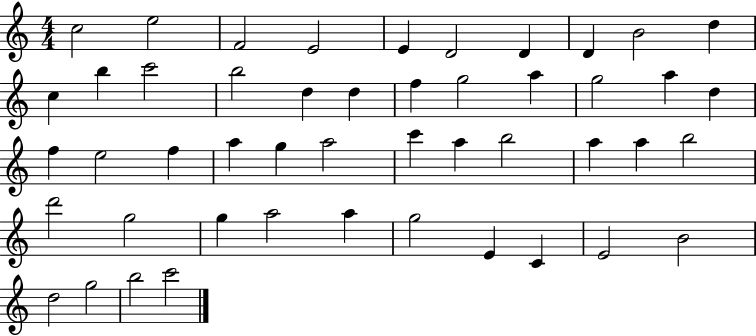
X:1
T:
M:4/4
L:1/8
K:C
c4 e4 | F4 E4 | E2 D4 D2 | D2 B4 d2 |
c2 b2 c'4 | b4 d2 d2 | f2 g4 a2 | g4 a2 d2 |
f2 e4 f2 | a2 g2 a4 | c'2 a2 b4 | a2 a2 b4 |
d'4 g4 | g2 a4 a2 | g4 E2 C2 | E4 B4 |
d4 g4 | b4 c'4 |]